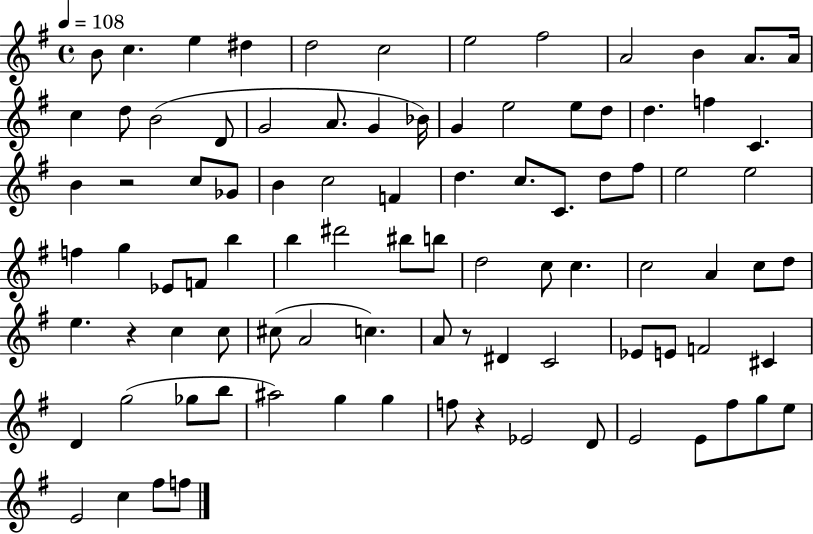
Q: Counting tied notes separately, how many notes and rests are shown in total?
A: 92